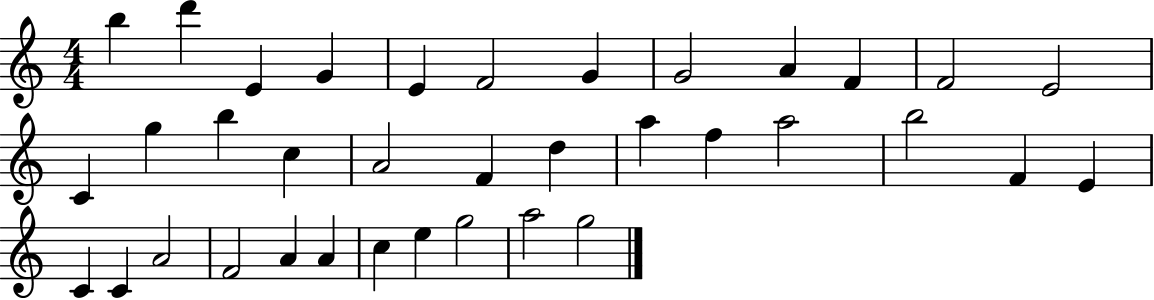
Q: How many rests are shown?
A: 0